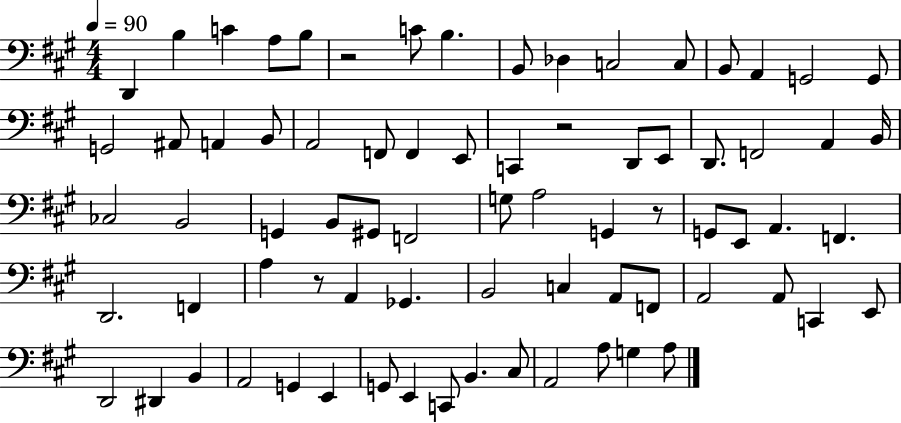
X:1
T:
M:4/4
L:1/8
Q:1/4=90
K:A clef=bass
D,,2 B,2 =C2 A, B, | z4 =C B,3 | B,, _D,2 =C,4 =C, | B,, A,,2 =G,,4 =G,, |
=G,,4 ^A,, =A,,2 B,, | A,,4 =F,, =F,,2 E,, | =C,,2 z4 D,, E,, | D,,3/2 =F,,4 A,,2 B,,/2 |
_C,4 B,,4 | =G,,2 B,, ^G,, =F,,4 | =G, A,4 =G,,2 z | =G,, E,, A,,3 =F,,3 |
D,,6 =F,,2 | A,2 z A,,2 _G,,3 | B,,4 =C,2 A,, =F,, | A,,4 A,, =C,,2 E,, |
D,,4 ^D,,2 B,,2 | A,,4 =G,,2 E,,2 | =G,, E,,2 =C,, B,,3 ^C, | A,,4 A, =G,2 A, |]